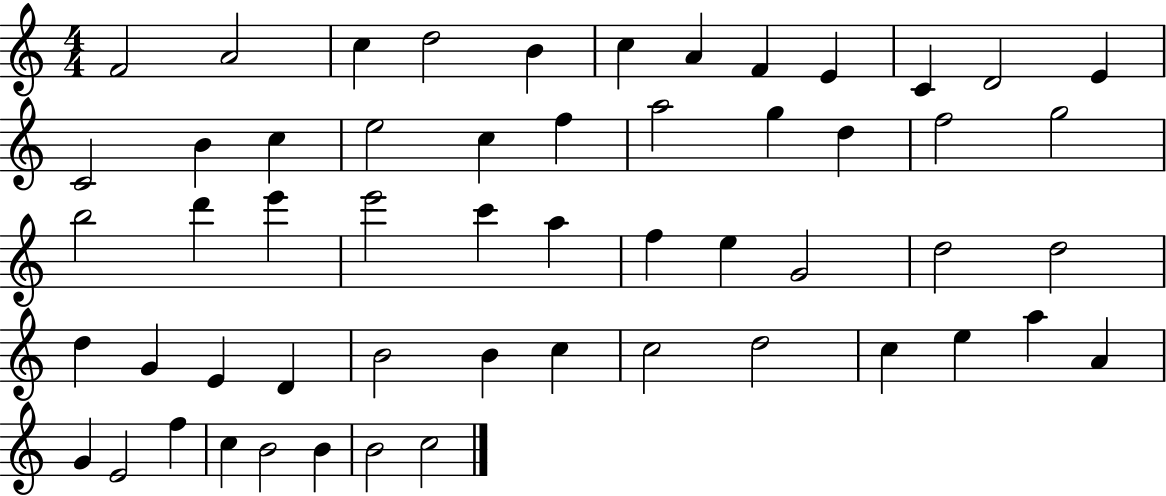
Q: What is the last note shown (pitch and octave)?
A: C5